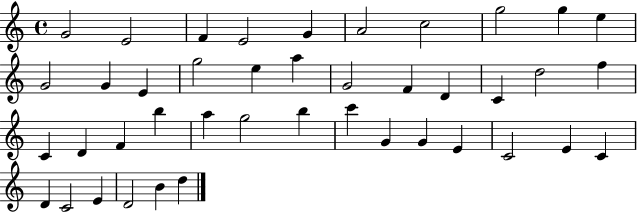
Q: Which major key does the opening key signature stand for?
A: C major